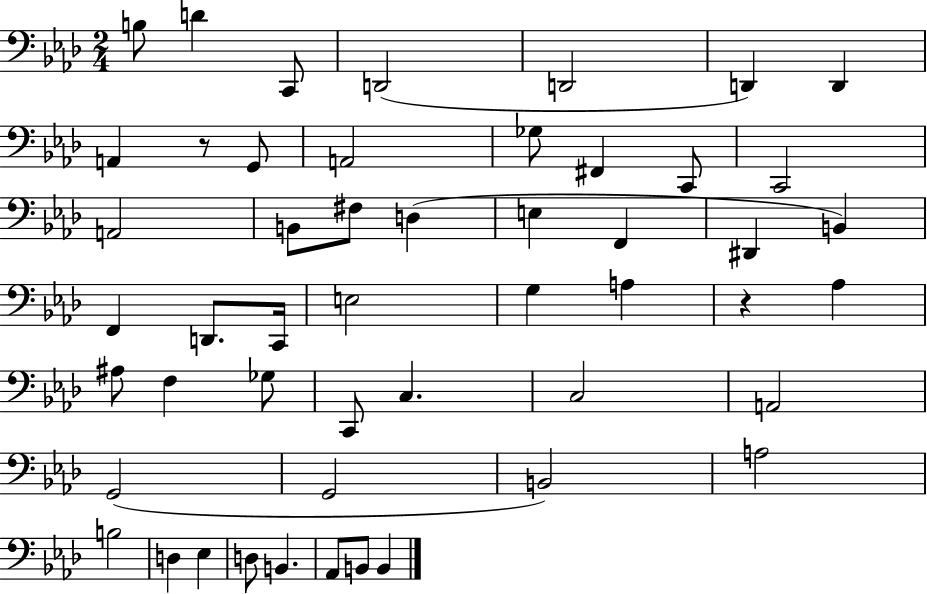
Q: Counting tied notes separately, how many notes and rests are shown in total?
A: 50